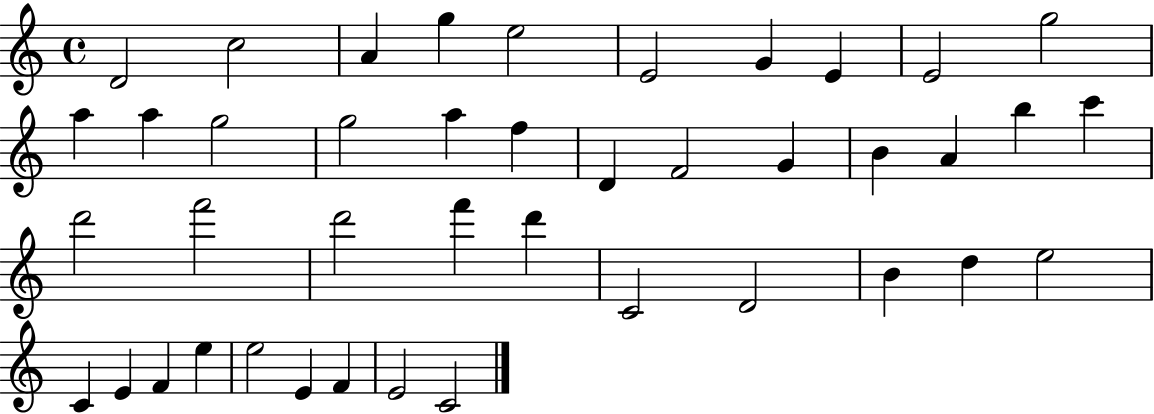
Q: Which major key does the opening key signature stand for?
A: C major